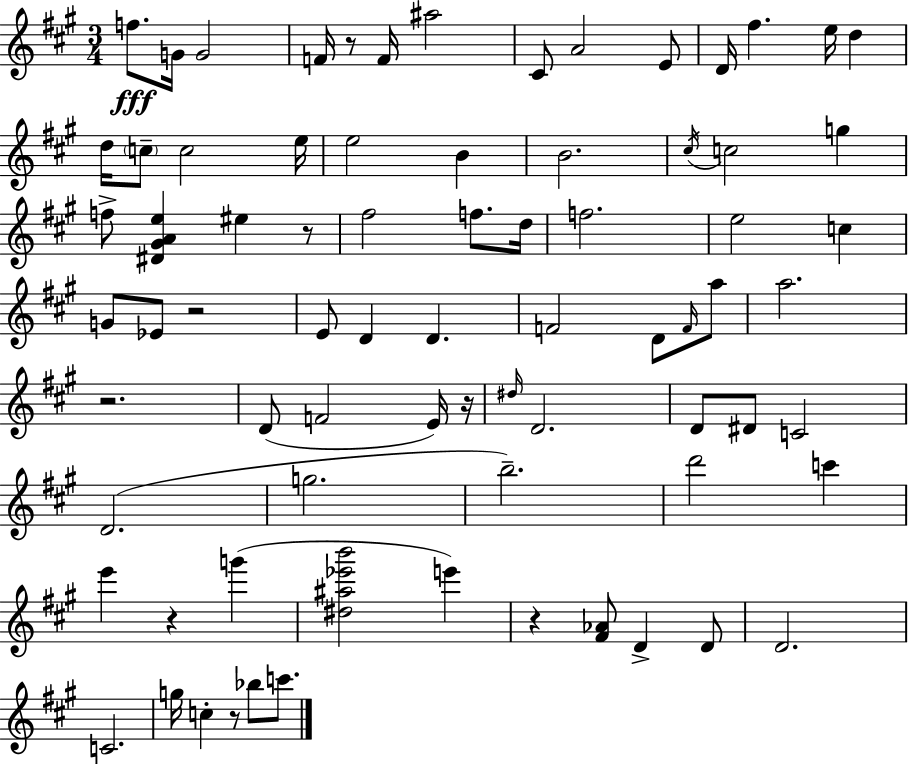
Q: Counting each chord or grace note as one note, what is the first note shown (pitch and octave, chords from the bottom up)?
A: F5